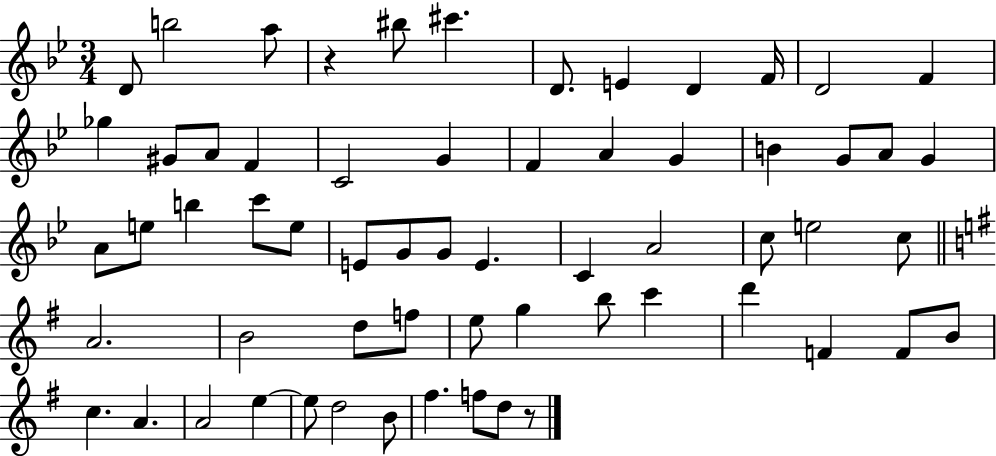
{
  \clef treble
  \numericTimeSignature
  \time 3/4
  \key bes \major
  d'8 b''2 a''8 | r4 bis''8 cis'''4. | d'8. e'4 d'4 f'16 | d'2 f'4 | \break ges''4 gis'8 a'8 f'4 | c'2 g'4 | f'4 a'4 g'4 | b'4 g'8 a'8 g'4 | \break a'8 e''8 b''4 c'''8 e''8 | e'8 g'8 g'8 e'4. | c'4 a'2 | c''8 e''2 c''8 | \break \bar "||" \break \key e \minor a'2. | b'2 d''8 f''8 | e''8 g''4 b''8 c'''4 | d'''4 f'4 f'8 b'8 | \break c''4. a'4. | a'2 e''4~ | e''8 d''2 b'8 | fis''4. f''8 d''8 r8 | \break \bar "|."
}